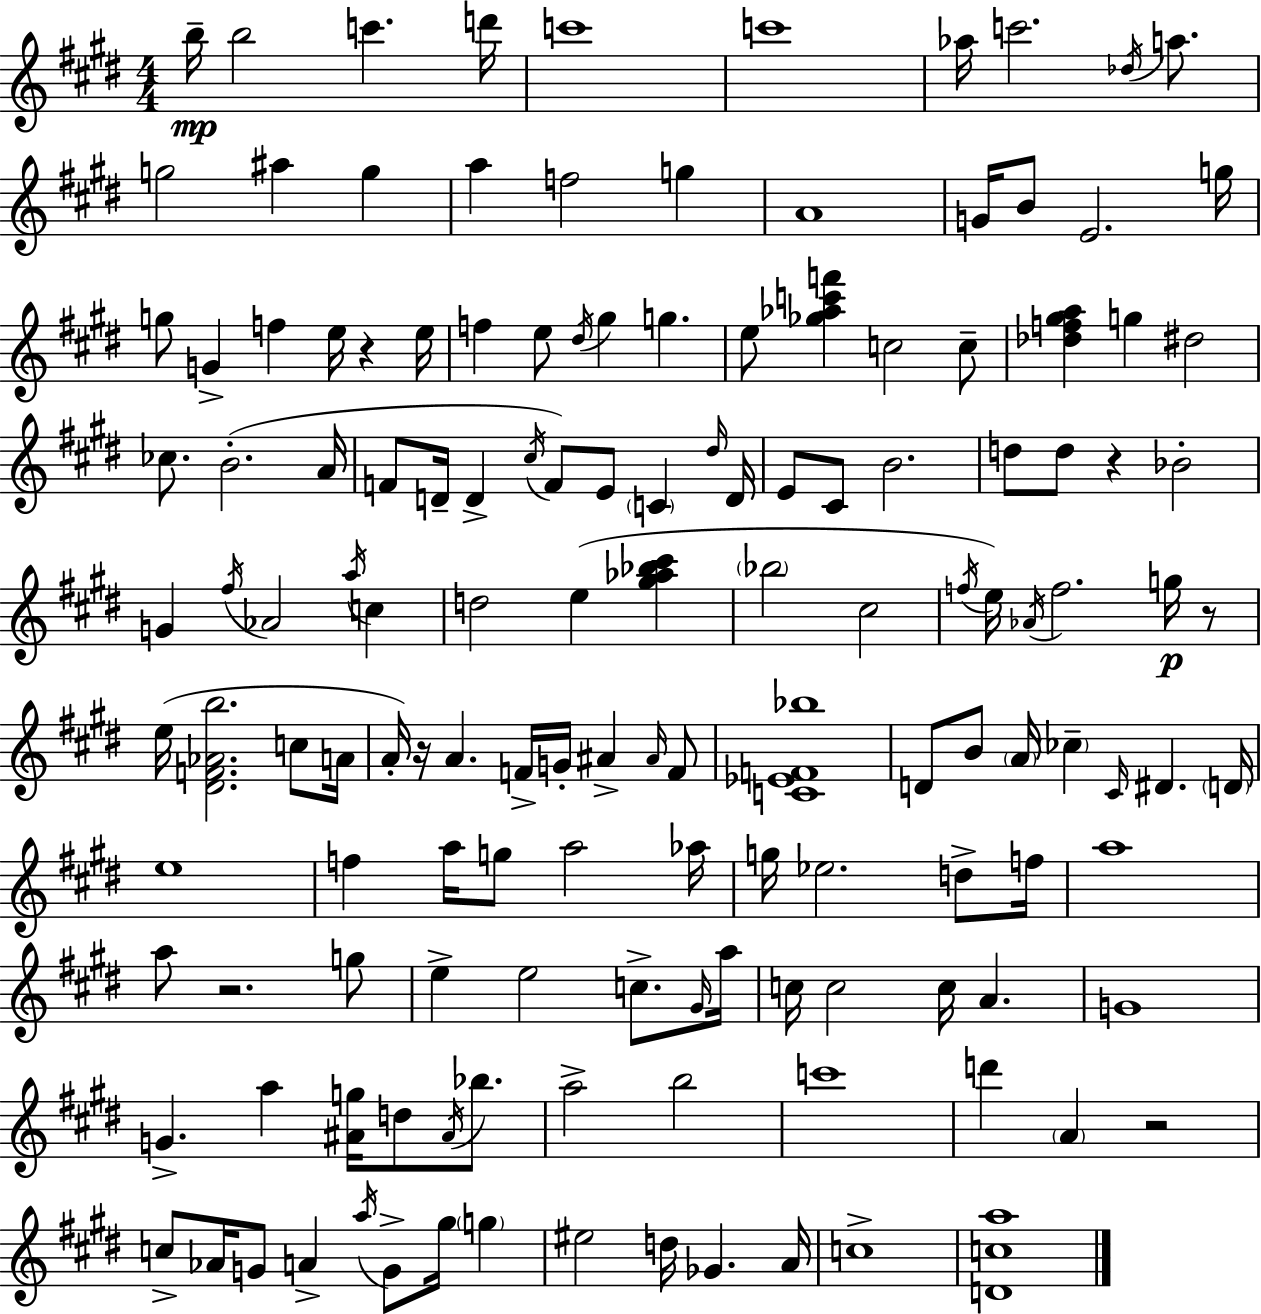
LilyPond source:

{
  \clef treble
  \numericTimeSignature
  \time 4/4
  \key e \major
  b''16--\mp b''2 c'''4. d'''16 | c'''1 | c'''1 | aes''16 c'''2. \acciaccatura { des''16 } a''8. | \break g''2 ais''4 g''4 | a''4 f''2 g''4 | a'1 | g'16 b'8 e'2. g''16 | \break g''8 g'4-> f''4 e''16 r4 e''16 | f''4 e''8 \acciaccatura { dis''16 } gis''4 g''4. | e''8 <ges'' aes'' c''' f'''>4 c''2 c''8-- | <des'' f'' gis'' a''>4 g''4 dis''2 | \break ces''8. b'2.-.( a'16 | f'8 d'16-- d'4-> \acciaccatura { cis''16 }) f'8 e'8 \parenthesize c'4 \grace { dis''16 } d'16 | e'8 cis'8 b'2. | d''8 d''8 r4 bes'2-. | \break g'4 \acciaccatura { fis''16 } aes'2 \acciaccatura { a''16 } c''4 | d''2 e''4( <gis'' aes'' bes'' cis'''>4 | \parenthesize bes''2 cis''2 | \acciaccatura { f''16 } e''16) \acciaccatura { aes'16 } f''2. g''16\p r8 | \break e''16( <dis' f' aes' b''>2. c''8 a'16 | a'16-.) r16 a'4. f'16-> g'16-. ais'4-> \grace { ais'16 } f'8 | <c' ees' f' bes''>1 | d'8 b'8 \parenthesize a'16 \parenthesize ces''4-- \grace { cis'16 } dis'4. \parenthesize d'16 | \break e''1 | f''4 a''16 g''8 a''2 aes''16 | g''16 ees''2. d''8-> f''16 | a''1 | \break a''8 r2. g''8 | e''4-> e''2 c''8.-> \grace { gis'16 } a''16 | c''16 c''2 c''16 a'4. | g'1 | \break g'4.-> a''4 <ais' g''>16 d''8 \acciaccatura { ais'16 } bes''8. | a''2-> b''2 | c'''1 | d'''4 \parenthesize a'4 r2 | \break c''8-> aes'16 g'8 a'4-> \acciaccatura { a''16 } g'8-> gis''16 \parenthesize g''4 | eis''2 d''16 ges'4. a'16 | c''1-> | <d' c'' a''>1 | \break \bar "|."
}